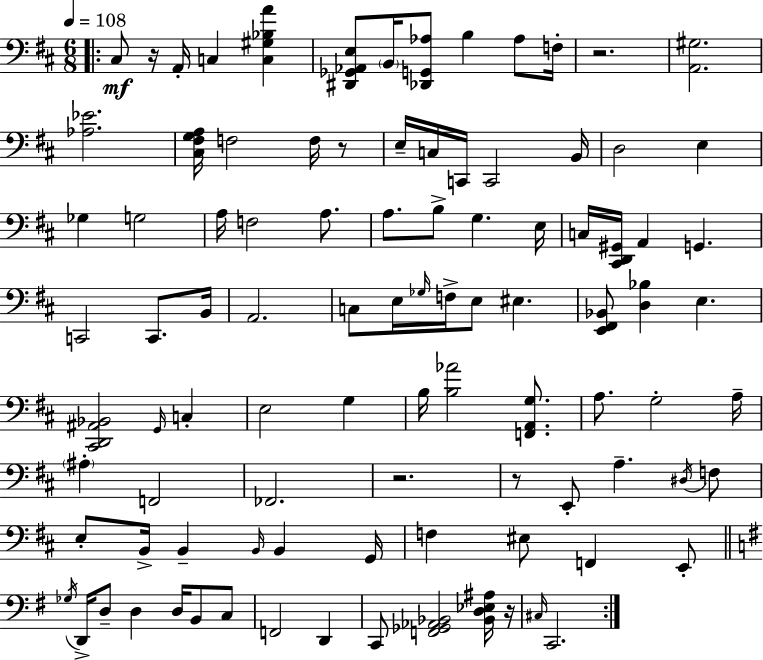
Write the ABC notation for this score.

X:1
T:
M:6/8
L:1/8
Q:1/4=108
K:D clef=bass
|: !mf!C, z/2 .A,,/2 =C,2 [=C,^G,_B,A]2 | [^D,,_G,,_A,,E,] B,,/2 [_D,,=G,,_A,] B,2 _A, .=F,/2 | z6 | [A,,^G,]6 |
[_A,_E]6 | [C,F,G,A,]/2 =F,4 =F,/2 z | !tenuto!E,/2 =C,/2 =C,,/2 =C,,4 B,,/2 | D,4 E,2 |
_G,2 =G,4 | A,/2 =F,4 A,3/2 | A,3/2 !accent!B, G,3 E,/2 | =C,/2 [^C,,D,,^G,,]/2 A,,2 =G,,3 |
=C,,4 =C,,3/2 B,,/2 | A,,6 | =C, E,/2 {_G,/2} !accent!=F,/2 E, ^E,3 | [E,,F,,_B,,] [D,_B,]2 E,3 |
[C,,D,,^A,,_B,,]4 {G,,/2} .=C,2 | E,4 G,2 | B,/2 [B,_A]4 [=F,,=A,,G,]3/2 | A,3/2 .G,4 !tenuto!A,/2 |
.^A,2 =F,,4 | _F,,6 | z6 | z .E,, !tenuto!A,3 {/^D,/2} =F, |
.E, !accent!B,,/2 !tenuto!B,,2 {B,,/2} B,,2 G,,/2 | =F,2 ^E, =F,,2 .=E,, ||
K:G clef=bass
{/_G,/2} !accent!D,,/2 !tenuto!D, D,2 D,/2 B,, C, | =F,,4 D,,2 | C,, [=F,,_G,,_A,,_B,,]4 [_B,,D,_E,^A,]/2 z/2 | {^C,/2} =C,,6 :|